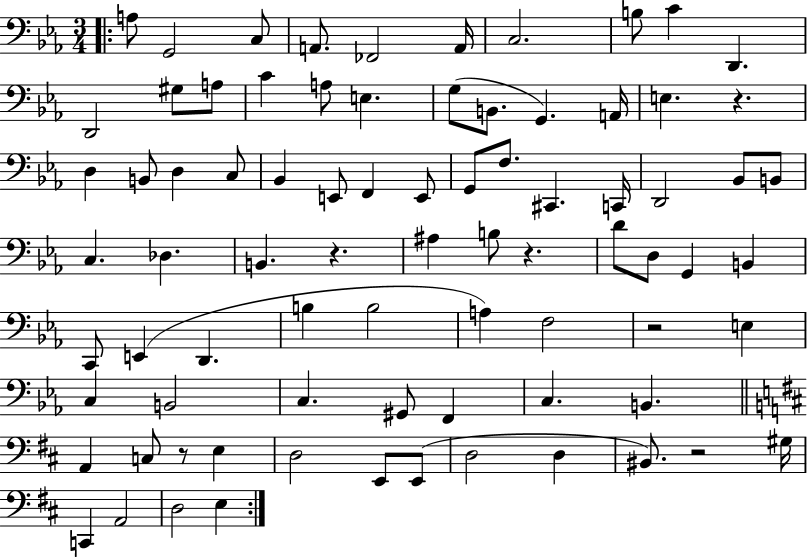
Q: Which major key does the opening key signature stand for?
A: Eb major